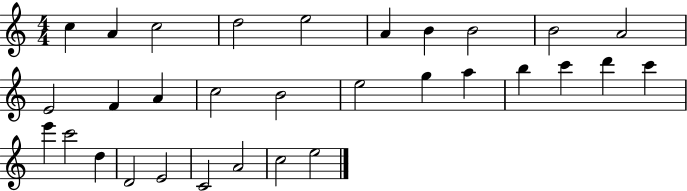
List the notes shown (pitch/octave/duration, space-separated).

C5/q A4/q C5/h D5/h E5/h A4/q B4/q B4/h B4/h A4/h E4/h F4/q A4/q C5/h B4/h E5/h G5/q A5/q B5/q C6/q D6/q C6/q E6/q C6/h D5/q D4/h E4/h C4/h A4/h C5/h E5/h